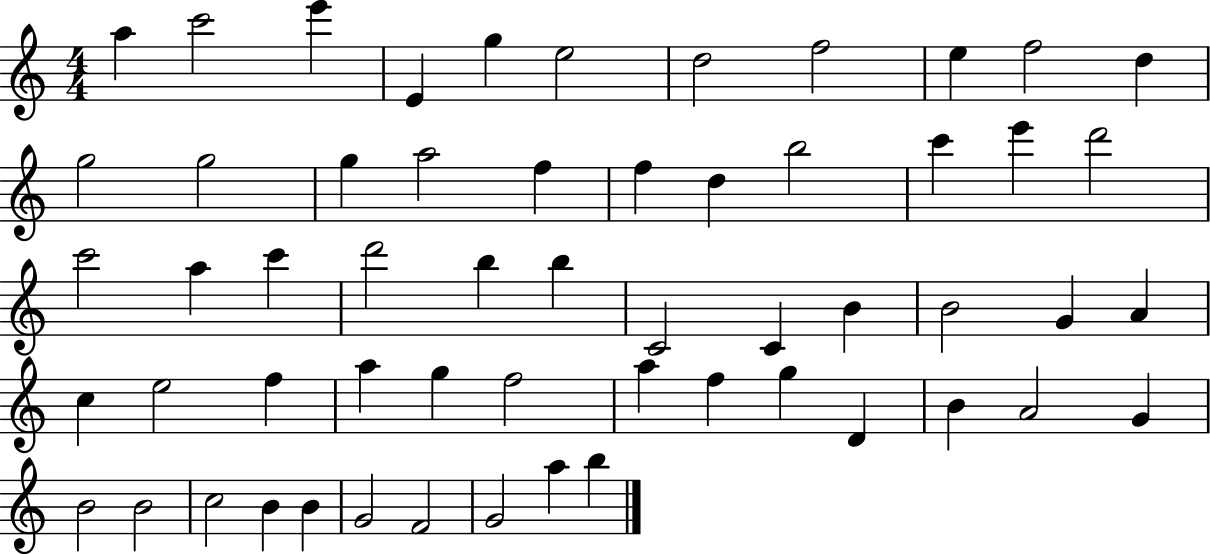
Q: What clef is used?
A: treble